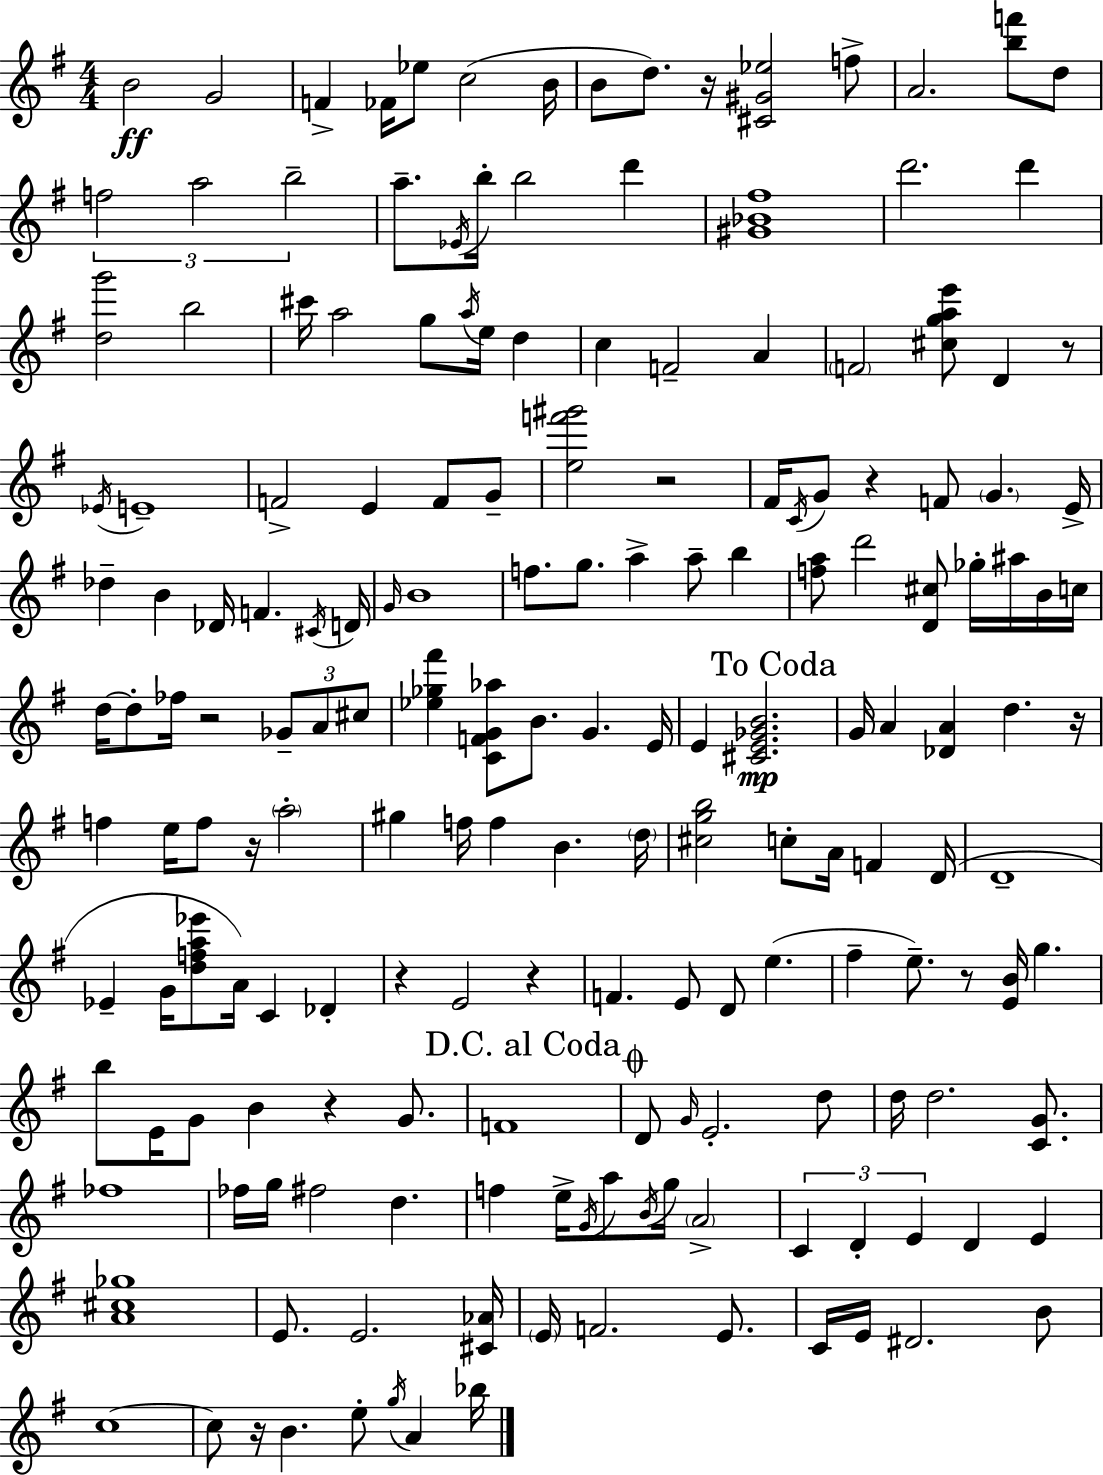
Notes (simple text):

B4/h G4/h F4/q Fb4/s Eb5/e C5/h B4/s B4/e D5/e. R/s [C#4,G#4,Eb5]/h F5/e A4/h. [B5,F6]/e D5/e 3(F5/h A5/h B5/h) A5/e. {Eb4/s} B5/s B5/h D6/q [G#4,Bb4,F#5]/w D6/h. D6/q [D5,G6]/h B5/h C#6/s A5/h G5/e {A5/s} E5/s D5/q C5/q F4/h A4/q F4/h [C#5,G5,A5,E6]/e D4/q R/e {Eb4/s} E4/w F4/h E4/q F4/e G4/e [E5,F6,G#6]/h R/h F#4/s {C4/s} G4/e R/q F4/e G4/q. E4/s Db5/q B4/q Db4/s F4/q. {C#4/s} D4/s {G4/s} B4/w F5/e. G5/e. A5/q A5/e B5/q [F5,A5]/e D6/h [D4,C#5]/e Gb5/s A#5/s B4/s C5/s D5/s D5/e Fb5/s R/h 3(Gb4/e A4/e C#5/e) [Eb5,Gb5,F#6]/q [C4,F4,G4,Ab5]/e B4/e. G4/q. E4/s E4/q [C#4,E4,Gb4,B4]/h. G4/s A4/q [Db4,A4]/q D5/q. R/s F5/q E5/s F5/e R/s A5/h G#5/q F5/s F5/q B4/q. D5/s [C#5,G5,B5]/h C5/e A4/s F4/q D4/s D4/w Eb4/q G4/s [D5,F5,A5,Eb6]/e A4/s C4/q Db4/q R/q E4/h R/q F4/q. E4/e D4/e E5/q. F#5/q E5/e. R/e [E4,B4]/s G5/q. B5/e E4/s G4/e B4/q R/q G4/e. F4/w D4/e {G4/s} E4/h. D5/e D5/s D5/h. [C4,G4]/e. Fb5/w Fb5/s G5/s F#5/h D5/q. F5/q E5/s {G4/s} A5/e {B4/s} G5/s A4/h 3(C4/q D4/q E4/q) D4/q E4/q [A4,C#5,Gb5]/w E4/e. E4/h. [C#4,Ab4]/s E4/s F4/h. E4/e. C4/s E4/s D#4/h. B4/e C5/w C5/e R/s B4/q. E5/e {G5/s} A4/q Bb5/s